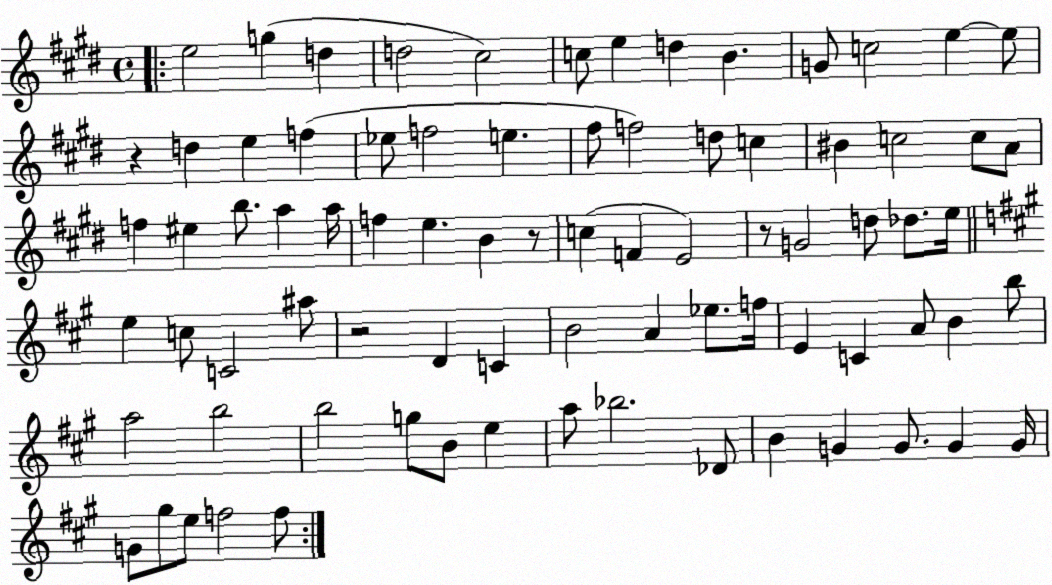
X:1
T:
M:C
L:1/8
K:E
|: e4 (=g2 =d2 | =d4 c4) | =c e2 =d2 B3 | =G =c4 e2- e |
z2 =d2 e2 (=f2 | _e =f4 =e3 | f =f4) =d =c2 | ^B2 =c4 =c A |
=f2 ^e2 b3/2 a2 a/2 | =f2 e3 B2 z | (=c2 =F2 E4) | z =G4 =d _d3/2 e/2 ||
K:A
e2 =c =C4 ^a | z4 D2 =C2 | B4 A2 _e3/2 =f/2 | E2 =C2 A B2 b |
a4 b4 | b4 =g B e2 | a _b6 _D | B2 =G2 =G3/2 =G2 =G/2 |
=G ^g e =f4 =f :|